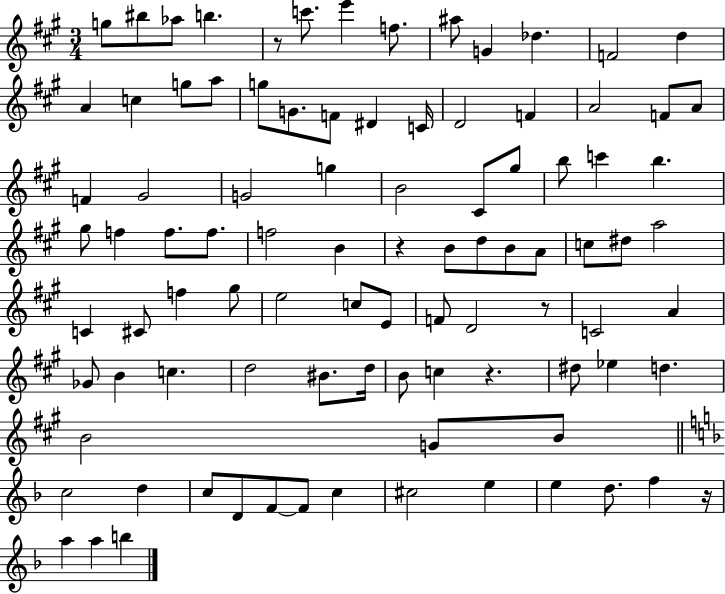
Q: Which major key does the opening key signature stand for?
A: A major